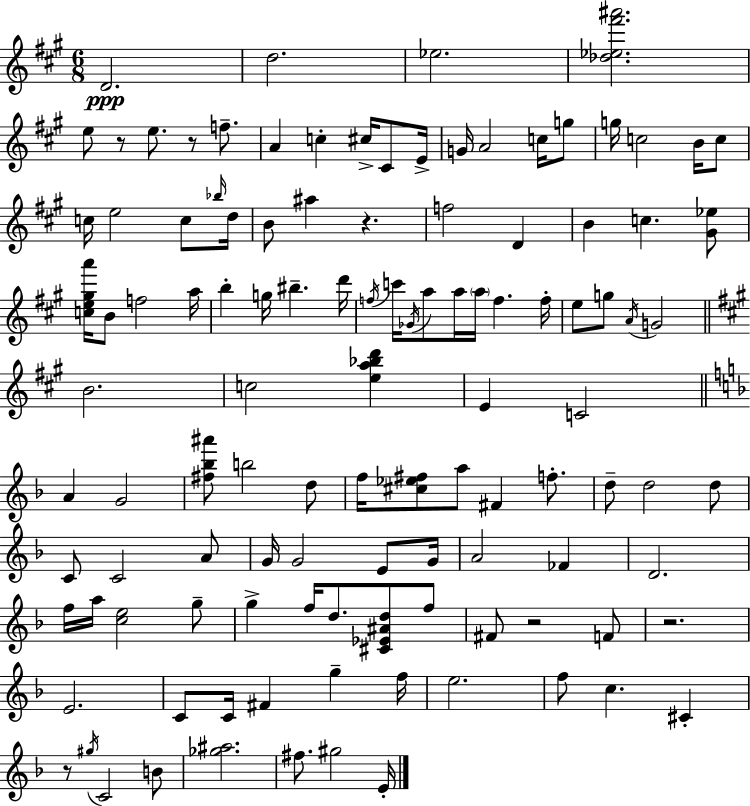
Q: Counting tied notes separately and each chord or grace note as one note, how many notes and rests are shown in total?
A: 114